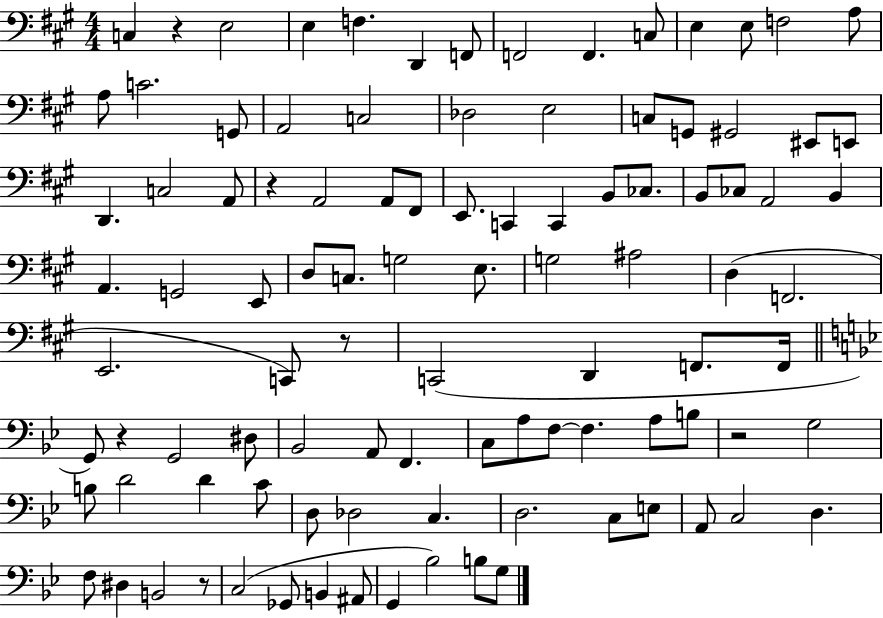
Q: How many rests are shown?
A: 6